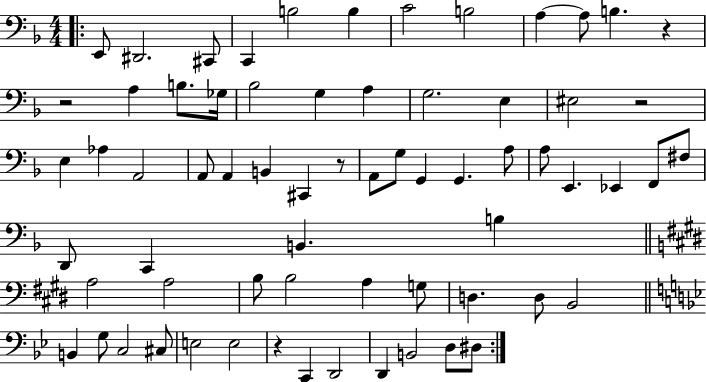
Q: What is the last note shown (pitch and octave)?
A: D#3